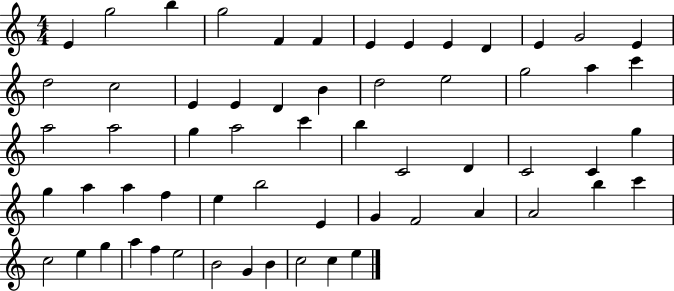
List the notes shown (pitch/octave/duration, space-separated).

E4/q G5/h B5/q G5/h F4/q F4/q E4/q E4/q E4/q D4/q E4/q G4/h E4/q D5/h C5/h E4/q E4/q D4/q B4/q D5/h E5/h G5/h A5/q C6/q A5/h A5/h G5/q A5/h C6/q B5/q C4/h D4/q C4/h C4/q G5/q G5/q A5/q A5/q F5/q E5/q B5/h E4/q G4/q F4/h A4/q A4/h B5/q C6/q C5/h E5/q G5/q A5/q F5/q E5/h B4/h G4/q B4/q C5/h C5/q E5/q